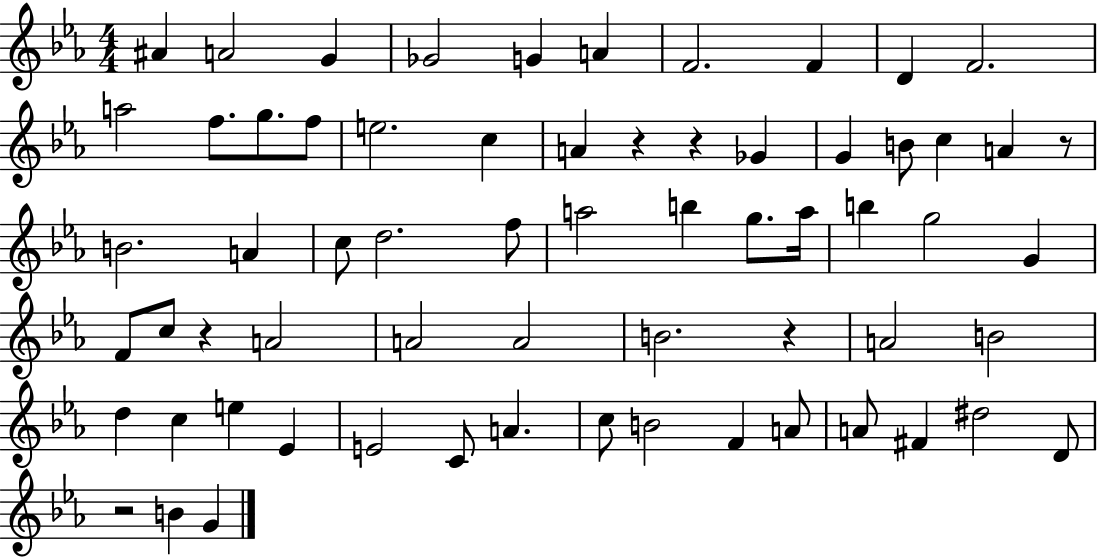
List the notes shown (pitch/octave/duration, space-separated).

A#4/q A4/h G4/q Gb4/h G4/q A4/q F4/h. F4/q D4/q F4/h. A5/h F5/e. G5/e. F5/e E5/h. C5/q A4/q R/q R/q Gb4/q G4/q B4/e C5/q A4/q R/e B4/h. A4/q C5/e D5/h. F5/e A5/h B5/q G5/e. A5/s B5/q G5/h G4/q F4/e C5/e R/q A4/h A4/h A4/h B4/h. R/q A4/h B4/h D5/q C5/q E5/q Eb4/q E4/h C4/e A4/q. C5/e B4/h F4/q A4/e A4/e F#4/q D#5/h D4/e R/h B4/q G4/q